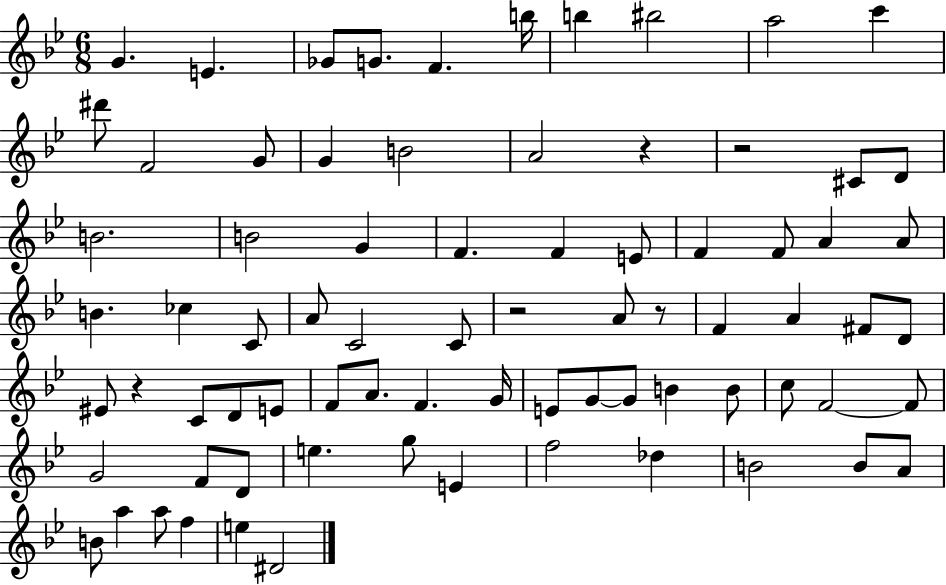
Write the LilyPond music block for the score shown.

{
  \clef treble
  \numericTimeSignature
  \time 6/8
  \key bes \major
  g'4. e'4. | ges'8 g'8. f'4. b''16 | b''4 bis''2 | a''2 c'''4 | \break dis'''8 f'2 g'8 | g'4 b'2 | a'2 r4 | r2 cis'8 d'8 | \break b'2. | b'2 g'4 | f'4. f'4 e'8 | f'4 f'8 a'4 a'8 | \break b'4. ces''4 c'8 | a'8 c'2 c'8 | r2 a'8 r8 | f'4 a'4 fis'8 d'8 | \break eis'8 r4 c'8 d'8 e'8 | f'8 a'8. f'4. g'16 | e'8 g'8~ g'8 b'4 b'8 | c''8 f'2~ f'8 | \break g'2 f'8 d'8 | e''4. g''8 e'4 | f''2 des''4 | b'2 b'8 a'8 | \break b'8 a''4 a''8 f''4 | e''4 dis'2 | \bar "|."
}